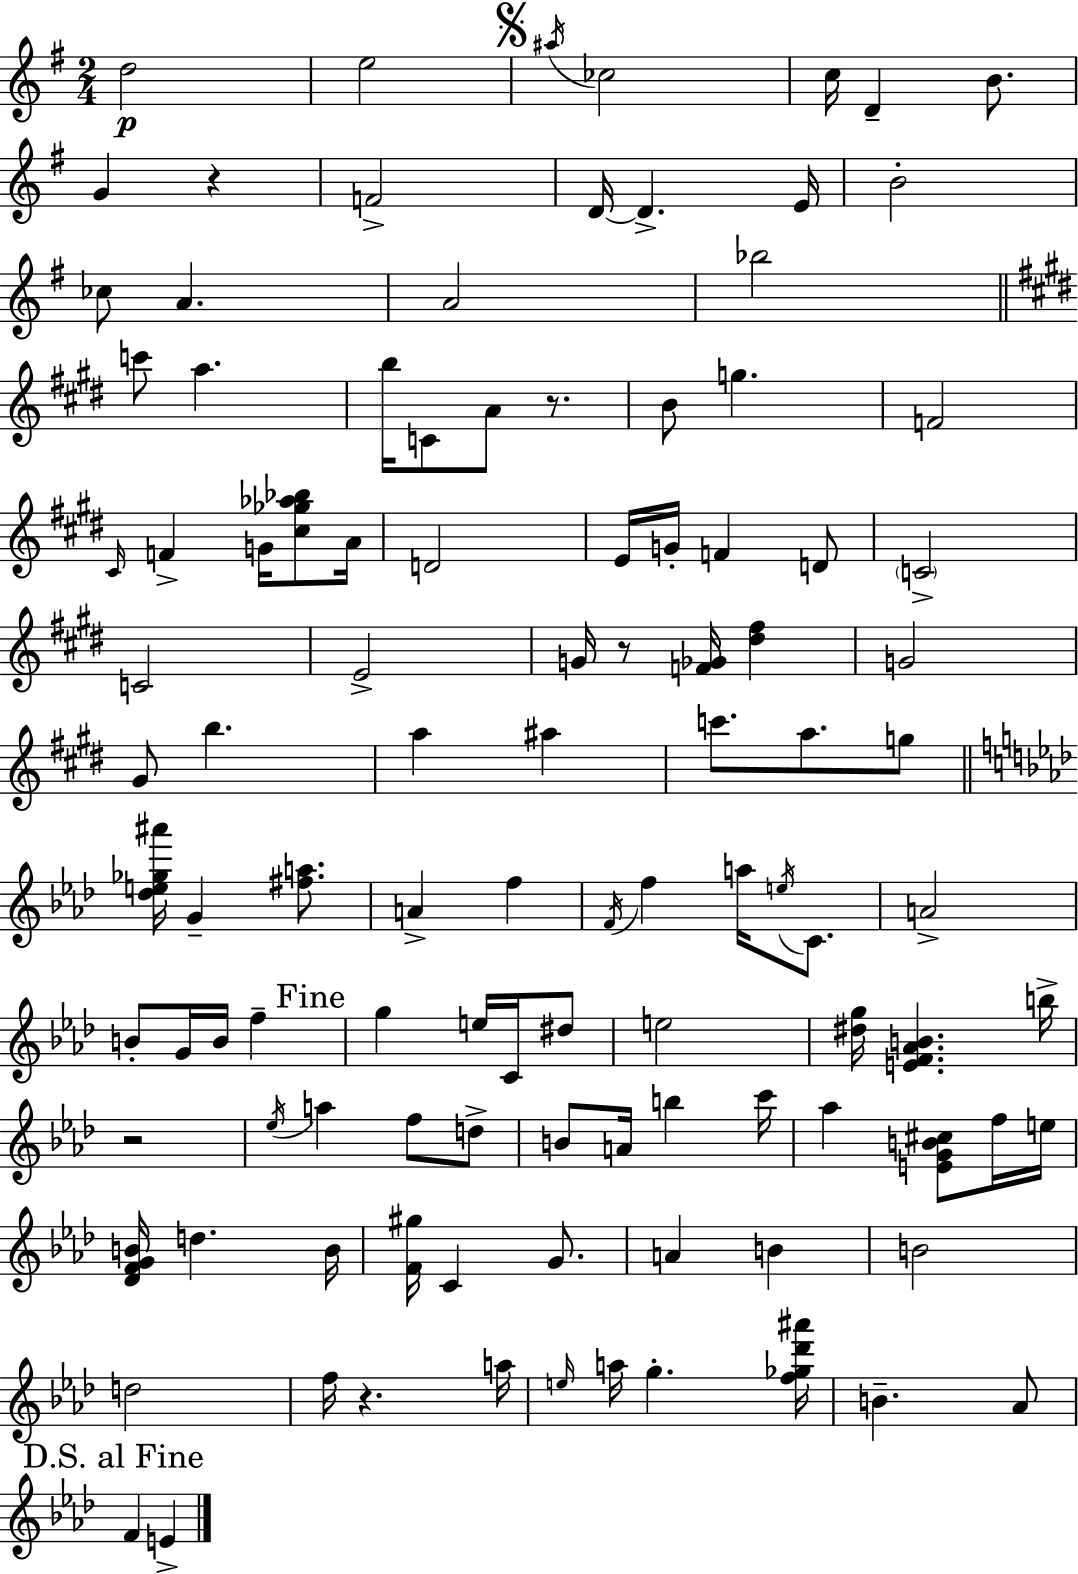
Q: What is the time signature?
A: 2/4